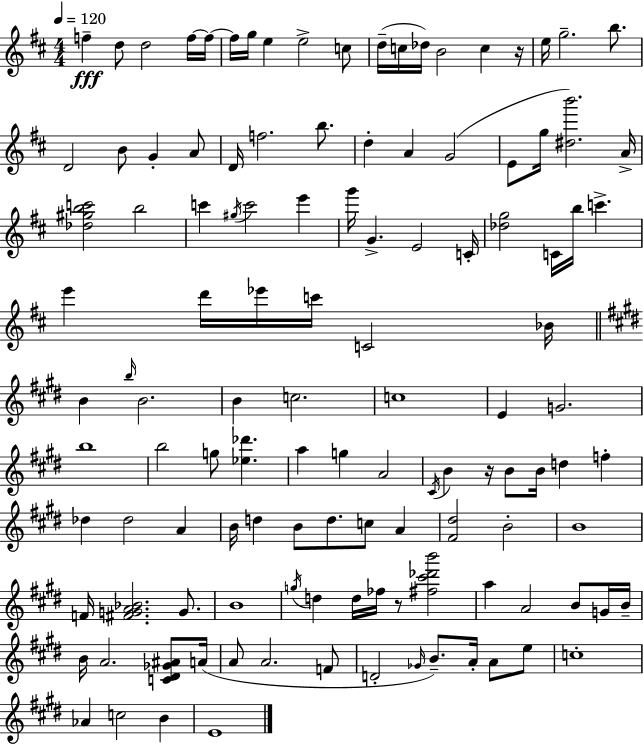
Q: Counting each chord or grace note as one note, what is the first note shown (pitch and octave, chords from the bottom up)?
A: F5